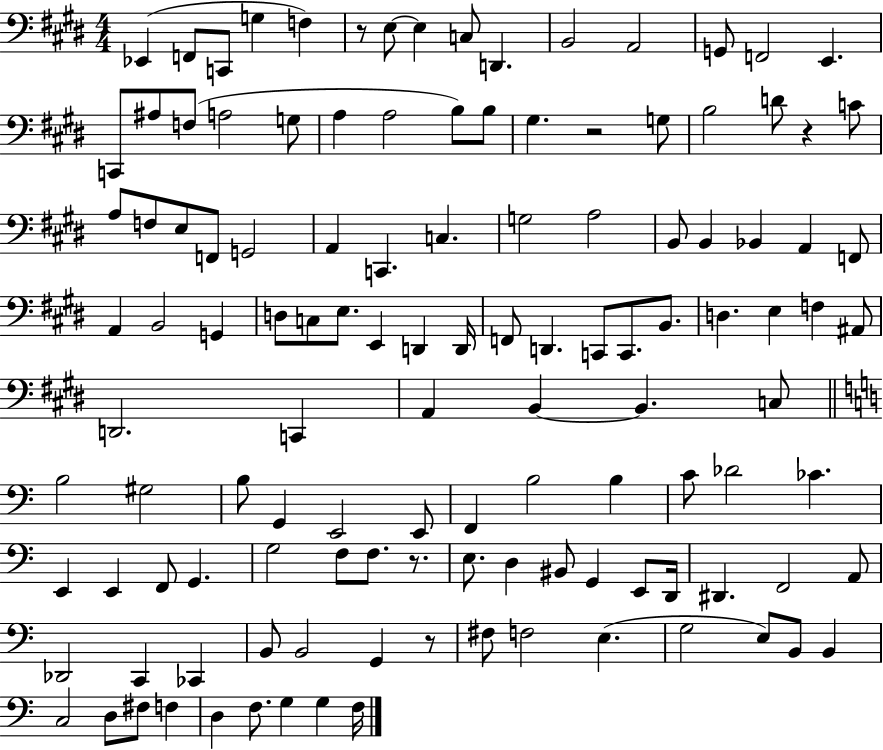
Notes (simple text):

Eb2/q F2/e C2/e G3/q F3/q R/e E3/e E3/q C3/e D2/q. B2/h A2/h G2/e F2/h E2/q. C2/e A#3/e F3/e A3/h G3/e A3/q A3/h B3/e B3/e G#3/q. R/h G3/e B3/h D4/e R/q C4/e A3/e F3/e E3/e F2/e G2/h A2/q C2/q. C3/q. G3/h A3/h B2/e B2/q Bb2/q A2/q F2/e A2/q B2/h G2/q D3/e C3/e E3/e. E2/q D2/q D2/s F2/e D2/q. C2/e C2/e. B2/e. D3/q. E3/q F3/q A#2/e D2/h. C2/q A2/q B2/q B2/q. C3/e B3/h G#3/h B3/e G2/q E2/h E2/e F2/q B3/h B3/q C4/e Db4/h Cb4/q. E2/q E2/q F2/e G2/q. G3/h F3/e F3/e. R/e. E3/e. D3/q B#2/e G2/q E2/e D2/s D#2/q. F2/h A2/e Db2/h C2/q Cb2/q B2/e B2/h G2/q R/e F#3/e F3/h E3/q. G3/h E3/e B2/e B2/q C3/h D3/e F#3/e F3/q D3/q F3/e. G3/q G3/q F3/s